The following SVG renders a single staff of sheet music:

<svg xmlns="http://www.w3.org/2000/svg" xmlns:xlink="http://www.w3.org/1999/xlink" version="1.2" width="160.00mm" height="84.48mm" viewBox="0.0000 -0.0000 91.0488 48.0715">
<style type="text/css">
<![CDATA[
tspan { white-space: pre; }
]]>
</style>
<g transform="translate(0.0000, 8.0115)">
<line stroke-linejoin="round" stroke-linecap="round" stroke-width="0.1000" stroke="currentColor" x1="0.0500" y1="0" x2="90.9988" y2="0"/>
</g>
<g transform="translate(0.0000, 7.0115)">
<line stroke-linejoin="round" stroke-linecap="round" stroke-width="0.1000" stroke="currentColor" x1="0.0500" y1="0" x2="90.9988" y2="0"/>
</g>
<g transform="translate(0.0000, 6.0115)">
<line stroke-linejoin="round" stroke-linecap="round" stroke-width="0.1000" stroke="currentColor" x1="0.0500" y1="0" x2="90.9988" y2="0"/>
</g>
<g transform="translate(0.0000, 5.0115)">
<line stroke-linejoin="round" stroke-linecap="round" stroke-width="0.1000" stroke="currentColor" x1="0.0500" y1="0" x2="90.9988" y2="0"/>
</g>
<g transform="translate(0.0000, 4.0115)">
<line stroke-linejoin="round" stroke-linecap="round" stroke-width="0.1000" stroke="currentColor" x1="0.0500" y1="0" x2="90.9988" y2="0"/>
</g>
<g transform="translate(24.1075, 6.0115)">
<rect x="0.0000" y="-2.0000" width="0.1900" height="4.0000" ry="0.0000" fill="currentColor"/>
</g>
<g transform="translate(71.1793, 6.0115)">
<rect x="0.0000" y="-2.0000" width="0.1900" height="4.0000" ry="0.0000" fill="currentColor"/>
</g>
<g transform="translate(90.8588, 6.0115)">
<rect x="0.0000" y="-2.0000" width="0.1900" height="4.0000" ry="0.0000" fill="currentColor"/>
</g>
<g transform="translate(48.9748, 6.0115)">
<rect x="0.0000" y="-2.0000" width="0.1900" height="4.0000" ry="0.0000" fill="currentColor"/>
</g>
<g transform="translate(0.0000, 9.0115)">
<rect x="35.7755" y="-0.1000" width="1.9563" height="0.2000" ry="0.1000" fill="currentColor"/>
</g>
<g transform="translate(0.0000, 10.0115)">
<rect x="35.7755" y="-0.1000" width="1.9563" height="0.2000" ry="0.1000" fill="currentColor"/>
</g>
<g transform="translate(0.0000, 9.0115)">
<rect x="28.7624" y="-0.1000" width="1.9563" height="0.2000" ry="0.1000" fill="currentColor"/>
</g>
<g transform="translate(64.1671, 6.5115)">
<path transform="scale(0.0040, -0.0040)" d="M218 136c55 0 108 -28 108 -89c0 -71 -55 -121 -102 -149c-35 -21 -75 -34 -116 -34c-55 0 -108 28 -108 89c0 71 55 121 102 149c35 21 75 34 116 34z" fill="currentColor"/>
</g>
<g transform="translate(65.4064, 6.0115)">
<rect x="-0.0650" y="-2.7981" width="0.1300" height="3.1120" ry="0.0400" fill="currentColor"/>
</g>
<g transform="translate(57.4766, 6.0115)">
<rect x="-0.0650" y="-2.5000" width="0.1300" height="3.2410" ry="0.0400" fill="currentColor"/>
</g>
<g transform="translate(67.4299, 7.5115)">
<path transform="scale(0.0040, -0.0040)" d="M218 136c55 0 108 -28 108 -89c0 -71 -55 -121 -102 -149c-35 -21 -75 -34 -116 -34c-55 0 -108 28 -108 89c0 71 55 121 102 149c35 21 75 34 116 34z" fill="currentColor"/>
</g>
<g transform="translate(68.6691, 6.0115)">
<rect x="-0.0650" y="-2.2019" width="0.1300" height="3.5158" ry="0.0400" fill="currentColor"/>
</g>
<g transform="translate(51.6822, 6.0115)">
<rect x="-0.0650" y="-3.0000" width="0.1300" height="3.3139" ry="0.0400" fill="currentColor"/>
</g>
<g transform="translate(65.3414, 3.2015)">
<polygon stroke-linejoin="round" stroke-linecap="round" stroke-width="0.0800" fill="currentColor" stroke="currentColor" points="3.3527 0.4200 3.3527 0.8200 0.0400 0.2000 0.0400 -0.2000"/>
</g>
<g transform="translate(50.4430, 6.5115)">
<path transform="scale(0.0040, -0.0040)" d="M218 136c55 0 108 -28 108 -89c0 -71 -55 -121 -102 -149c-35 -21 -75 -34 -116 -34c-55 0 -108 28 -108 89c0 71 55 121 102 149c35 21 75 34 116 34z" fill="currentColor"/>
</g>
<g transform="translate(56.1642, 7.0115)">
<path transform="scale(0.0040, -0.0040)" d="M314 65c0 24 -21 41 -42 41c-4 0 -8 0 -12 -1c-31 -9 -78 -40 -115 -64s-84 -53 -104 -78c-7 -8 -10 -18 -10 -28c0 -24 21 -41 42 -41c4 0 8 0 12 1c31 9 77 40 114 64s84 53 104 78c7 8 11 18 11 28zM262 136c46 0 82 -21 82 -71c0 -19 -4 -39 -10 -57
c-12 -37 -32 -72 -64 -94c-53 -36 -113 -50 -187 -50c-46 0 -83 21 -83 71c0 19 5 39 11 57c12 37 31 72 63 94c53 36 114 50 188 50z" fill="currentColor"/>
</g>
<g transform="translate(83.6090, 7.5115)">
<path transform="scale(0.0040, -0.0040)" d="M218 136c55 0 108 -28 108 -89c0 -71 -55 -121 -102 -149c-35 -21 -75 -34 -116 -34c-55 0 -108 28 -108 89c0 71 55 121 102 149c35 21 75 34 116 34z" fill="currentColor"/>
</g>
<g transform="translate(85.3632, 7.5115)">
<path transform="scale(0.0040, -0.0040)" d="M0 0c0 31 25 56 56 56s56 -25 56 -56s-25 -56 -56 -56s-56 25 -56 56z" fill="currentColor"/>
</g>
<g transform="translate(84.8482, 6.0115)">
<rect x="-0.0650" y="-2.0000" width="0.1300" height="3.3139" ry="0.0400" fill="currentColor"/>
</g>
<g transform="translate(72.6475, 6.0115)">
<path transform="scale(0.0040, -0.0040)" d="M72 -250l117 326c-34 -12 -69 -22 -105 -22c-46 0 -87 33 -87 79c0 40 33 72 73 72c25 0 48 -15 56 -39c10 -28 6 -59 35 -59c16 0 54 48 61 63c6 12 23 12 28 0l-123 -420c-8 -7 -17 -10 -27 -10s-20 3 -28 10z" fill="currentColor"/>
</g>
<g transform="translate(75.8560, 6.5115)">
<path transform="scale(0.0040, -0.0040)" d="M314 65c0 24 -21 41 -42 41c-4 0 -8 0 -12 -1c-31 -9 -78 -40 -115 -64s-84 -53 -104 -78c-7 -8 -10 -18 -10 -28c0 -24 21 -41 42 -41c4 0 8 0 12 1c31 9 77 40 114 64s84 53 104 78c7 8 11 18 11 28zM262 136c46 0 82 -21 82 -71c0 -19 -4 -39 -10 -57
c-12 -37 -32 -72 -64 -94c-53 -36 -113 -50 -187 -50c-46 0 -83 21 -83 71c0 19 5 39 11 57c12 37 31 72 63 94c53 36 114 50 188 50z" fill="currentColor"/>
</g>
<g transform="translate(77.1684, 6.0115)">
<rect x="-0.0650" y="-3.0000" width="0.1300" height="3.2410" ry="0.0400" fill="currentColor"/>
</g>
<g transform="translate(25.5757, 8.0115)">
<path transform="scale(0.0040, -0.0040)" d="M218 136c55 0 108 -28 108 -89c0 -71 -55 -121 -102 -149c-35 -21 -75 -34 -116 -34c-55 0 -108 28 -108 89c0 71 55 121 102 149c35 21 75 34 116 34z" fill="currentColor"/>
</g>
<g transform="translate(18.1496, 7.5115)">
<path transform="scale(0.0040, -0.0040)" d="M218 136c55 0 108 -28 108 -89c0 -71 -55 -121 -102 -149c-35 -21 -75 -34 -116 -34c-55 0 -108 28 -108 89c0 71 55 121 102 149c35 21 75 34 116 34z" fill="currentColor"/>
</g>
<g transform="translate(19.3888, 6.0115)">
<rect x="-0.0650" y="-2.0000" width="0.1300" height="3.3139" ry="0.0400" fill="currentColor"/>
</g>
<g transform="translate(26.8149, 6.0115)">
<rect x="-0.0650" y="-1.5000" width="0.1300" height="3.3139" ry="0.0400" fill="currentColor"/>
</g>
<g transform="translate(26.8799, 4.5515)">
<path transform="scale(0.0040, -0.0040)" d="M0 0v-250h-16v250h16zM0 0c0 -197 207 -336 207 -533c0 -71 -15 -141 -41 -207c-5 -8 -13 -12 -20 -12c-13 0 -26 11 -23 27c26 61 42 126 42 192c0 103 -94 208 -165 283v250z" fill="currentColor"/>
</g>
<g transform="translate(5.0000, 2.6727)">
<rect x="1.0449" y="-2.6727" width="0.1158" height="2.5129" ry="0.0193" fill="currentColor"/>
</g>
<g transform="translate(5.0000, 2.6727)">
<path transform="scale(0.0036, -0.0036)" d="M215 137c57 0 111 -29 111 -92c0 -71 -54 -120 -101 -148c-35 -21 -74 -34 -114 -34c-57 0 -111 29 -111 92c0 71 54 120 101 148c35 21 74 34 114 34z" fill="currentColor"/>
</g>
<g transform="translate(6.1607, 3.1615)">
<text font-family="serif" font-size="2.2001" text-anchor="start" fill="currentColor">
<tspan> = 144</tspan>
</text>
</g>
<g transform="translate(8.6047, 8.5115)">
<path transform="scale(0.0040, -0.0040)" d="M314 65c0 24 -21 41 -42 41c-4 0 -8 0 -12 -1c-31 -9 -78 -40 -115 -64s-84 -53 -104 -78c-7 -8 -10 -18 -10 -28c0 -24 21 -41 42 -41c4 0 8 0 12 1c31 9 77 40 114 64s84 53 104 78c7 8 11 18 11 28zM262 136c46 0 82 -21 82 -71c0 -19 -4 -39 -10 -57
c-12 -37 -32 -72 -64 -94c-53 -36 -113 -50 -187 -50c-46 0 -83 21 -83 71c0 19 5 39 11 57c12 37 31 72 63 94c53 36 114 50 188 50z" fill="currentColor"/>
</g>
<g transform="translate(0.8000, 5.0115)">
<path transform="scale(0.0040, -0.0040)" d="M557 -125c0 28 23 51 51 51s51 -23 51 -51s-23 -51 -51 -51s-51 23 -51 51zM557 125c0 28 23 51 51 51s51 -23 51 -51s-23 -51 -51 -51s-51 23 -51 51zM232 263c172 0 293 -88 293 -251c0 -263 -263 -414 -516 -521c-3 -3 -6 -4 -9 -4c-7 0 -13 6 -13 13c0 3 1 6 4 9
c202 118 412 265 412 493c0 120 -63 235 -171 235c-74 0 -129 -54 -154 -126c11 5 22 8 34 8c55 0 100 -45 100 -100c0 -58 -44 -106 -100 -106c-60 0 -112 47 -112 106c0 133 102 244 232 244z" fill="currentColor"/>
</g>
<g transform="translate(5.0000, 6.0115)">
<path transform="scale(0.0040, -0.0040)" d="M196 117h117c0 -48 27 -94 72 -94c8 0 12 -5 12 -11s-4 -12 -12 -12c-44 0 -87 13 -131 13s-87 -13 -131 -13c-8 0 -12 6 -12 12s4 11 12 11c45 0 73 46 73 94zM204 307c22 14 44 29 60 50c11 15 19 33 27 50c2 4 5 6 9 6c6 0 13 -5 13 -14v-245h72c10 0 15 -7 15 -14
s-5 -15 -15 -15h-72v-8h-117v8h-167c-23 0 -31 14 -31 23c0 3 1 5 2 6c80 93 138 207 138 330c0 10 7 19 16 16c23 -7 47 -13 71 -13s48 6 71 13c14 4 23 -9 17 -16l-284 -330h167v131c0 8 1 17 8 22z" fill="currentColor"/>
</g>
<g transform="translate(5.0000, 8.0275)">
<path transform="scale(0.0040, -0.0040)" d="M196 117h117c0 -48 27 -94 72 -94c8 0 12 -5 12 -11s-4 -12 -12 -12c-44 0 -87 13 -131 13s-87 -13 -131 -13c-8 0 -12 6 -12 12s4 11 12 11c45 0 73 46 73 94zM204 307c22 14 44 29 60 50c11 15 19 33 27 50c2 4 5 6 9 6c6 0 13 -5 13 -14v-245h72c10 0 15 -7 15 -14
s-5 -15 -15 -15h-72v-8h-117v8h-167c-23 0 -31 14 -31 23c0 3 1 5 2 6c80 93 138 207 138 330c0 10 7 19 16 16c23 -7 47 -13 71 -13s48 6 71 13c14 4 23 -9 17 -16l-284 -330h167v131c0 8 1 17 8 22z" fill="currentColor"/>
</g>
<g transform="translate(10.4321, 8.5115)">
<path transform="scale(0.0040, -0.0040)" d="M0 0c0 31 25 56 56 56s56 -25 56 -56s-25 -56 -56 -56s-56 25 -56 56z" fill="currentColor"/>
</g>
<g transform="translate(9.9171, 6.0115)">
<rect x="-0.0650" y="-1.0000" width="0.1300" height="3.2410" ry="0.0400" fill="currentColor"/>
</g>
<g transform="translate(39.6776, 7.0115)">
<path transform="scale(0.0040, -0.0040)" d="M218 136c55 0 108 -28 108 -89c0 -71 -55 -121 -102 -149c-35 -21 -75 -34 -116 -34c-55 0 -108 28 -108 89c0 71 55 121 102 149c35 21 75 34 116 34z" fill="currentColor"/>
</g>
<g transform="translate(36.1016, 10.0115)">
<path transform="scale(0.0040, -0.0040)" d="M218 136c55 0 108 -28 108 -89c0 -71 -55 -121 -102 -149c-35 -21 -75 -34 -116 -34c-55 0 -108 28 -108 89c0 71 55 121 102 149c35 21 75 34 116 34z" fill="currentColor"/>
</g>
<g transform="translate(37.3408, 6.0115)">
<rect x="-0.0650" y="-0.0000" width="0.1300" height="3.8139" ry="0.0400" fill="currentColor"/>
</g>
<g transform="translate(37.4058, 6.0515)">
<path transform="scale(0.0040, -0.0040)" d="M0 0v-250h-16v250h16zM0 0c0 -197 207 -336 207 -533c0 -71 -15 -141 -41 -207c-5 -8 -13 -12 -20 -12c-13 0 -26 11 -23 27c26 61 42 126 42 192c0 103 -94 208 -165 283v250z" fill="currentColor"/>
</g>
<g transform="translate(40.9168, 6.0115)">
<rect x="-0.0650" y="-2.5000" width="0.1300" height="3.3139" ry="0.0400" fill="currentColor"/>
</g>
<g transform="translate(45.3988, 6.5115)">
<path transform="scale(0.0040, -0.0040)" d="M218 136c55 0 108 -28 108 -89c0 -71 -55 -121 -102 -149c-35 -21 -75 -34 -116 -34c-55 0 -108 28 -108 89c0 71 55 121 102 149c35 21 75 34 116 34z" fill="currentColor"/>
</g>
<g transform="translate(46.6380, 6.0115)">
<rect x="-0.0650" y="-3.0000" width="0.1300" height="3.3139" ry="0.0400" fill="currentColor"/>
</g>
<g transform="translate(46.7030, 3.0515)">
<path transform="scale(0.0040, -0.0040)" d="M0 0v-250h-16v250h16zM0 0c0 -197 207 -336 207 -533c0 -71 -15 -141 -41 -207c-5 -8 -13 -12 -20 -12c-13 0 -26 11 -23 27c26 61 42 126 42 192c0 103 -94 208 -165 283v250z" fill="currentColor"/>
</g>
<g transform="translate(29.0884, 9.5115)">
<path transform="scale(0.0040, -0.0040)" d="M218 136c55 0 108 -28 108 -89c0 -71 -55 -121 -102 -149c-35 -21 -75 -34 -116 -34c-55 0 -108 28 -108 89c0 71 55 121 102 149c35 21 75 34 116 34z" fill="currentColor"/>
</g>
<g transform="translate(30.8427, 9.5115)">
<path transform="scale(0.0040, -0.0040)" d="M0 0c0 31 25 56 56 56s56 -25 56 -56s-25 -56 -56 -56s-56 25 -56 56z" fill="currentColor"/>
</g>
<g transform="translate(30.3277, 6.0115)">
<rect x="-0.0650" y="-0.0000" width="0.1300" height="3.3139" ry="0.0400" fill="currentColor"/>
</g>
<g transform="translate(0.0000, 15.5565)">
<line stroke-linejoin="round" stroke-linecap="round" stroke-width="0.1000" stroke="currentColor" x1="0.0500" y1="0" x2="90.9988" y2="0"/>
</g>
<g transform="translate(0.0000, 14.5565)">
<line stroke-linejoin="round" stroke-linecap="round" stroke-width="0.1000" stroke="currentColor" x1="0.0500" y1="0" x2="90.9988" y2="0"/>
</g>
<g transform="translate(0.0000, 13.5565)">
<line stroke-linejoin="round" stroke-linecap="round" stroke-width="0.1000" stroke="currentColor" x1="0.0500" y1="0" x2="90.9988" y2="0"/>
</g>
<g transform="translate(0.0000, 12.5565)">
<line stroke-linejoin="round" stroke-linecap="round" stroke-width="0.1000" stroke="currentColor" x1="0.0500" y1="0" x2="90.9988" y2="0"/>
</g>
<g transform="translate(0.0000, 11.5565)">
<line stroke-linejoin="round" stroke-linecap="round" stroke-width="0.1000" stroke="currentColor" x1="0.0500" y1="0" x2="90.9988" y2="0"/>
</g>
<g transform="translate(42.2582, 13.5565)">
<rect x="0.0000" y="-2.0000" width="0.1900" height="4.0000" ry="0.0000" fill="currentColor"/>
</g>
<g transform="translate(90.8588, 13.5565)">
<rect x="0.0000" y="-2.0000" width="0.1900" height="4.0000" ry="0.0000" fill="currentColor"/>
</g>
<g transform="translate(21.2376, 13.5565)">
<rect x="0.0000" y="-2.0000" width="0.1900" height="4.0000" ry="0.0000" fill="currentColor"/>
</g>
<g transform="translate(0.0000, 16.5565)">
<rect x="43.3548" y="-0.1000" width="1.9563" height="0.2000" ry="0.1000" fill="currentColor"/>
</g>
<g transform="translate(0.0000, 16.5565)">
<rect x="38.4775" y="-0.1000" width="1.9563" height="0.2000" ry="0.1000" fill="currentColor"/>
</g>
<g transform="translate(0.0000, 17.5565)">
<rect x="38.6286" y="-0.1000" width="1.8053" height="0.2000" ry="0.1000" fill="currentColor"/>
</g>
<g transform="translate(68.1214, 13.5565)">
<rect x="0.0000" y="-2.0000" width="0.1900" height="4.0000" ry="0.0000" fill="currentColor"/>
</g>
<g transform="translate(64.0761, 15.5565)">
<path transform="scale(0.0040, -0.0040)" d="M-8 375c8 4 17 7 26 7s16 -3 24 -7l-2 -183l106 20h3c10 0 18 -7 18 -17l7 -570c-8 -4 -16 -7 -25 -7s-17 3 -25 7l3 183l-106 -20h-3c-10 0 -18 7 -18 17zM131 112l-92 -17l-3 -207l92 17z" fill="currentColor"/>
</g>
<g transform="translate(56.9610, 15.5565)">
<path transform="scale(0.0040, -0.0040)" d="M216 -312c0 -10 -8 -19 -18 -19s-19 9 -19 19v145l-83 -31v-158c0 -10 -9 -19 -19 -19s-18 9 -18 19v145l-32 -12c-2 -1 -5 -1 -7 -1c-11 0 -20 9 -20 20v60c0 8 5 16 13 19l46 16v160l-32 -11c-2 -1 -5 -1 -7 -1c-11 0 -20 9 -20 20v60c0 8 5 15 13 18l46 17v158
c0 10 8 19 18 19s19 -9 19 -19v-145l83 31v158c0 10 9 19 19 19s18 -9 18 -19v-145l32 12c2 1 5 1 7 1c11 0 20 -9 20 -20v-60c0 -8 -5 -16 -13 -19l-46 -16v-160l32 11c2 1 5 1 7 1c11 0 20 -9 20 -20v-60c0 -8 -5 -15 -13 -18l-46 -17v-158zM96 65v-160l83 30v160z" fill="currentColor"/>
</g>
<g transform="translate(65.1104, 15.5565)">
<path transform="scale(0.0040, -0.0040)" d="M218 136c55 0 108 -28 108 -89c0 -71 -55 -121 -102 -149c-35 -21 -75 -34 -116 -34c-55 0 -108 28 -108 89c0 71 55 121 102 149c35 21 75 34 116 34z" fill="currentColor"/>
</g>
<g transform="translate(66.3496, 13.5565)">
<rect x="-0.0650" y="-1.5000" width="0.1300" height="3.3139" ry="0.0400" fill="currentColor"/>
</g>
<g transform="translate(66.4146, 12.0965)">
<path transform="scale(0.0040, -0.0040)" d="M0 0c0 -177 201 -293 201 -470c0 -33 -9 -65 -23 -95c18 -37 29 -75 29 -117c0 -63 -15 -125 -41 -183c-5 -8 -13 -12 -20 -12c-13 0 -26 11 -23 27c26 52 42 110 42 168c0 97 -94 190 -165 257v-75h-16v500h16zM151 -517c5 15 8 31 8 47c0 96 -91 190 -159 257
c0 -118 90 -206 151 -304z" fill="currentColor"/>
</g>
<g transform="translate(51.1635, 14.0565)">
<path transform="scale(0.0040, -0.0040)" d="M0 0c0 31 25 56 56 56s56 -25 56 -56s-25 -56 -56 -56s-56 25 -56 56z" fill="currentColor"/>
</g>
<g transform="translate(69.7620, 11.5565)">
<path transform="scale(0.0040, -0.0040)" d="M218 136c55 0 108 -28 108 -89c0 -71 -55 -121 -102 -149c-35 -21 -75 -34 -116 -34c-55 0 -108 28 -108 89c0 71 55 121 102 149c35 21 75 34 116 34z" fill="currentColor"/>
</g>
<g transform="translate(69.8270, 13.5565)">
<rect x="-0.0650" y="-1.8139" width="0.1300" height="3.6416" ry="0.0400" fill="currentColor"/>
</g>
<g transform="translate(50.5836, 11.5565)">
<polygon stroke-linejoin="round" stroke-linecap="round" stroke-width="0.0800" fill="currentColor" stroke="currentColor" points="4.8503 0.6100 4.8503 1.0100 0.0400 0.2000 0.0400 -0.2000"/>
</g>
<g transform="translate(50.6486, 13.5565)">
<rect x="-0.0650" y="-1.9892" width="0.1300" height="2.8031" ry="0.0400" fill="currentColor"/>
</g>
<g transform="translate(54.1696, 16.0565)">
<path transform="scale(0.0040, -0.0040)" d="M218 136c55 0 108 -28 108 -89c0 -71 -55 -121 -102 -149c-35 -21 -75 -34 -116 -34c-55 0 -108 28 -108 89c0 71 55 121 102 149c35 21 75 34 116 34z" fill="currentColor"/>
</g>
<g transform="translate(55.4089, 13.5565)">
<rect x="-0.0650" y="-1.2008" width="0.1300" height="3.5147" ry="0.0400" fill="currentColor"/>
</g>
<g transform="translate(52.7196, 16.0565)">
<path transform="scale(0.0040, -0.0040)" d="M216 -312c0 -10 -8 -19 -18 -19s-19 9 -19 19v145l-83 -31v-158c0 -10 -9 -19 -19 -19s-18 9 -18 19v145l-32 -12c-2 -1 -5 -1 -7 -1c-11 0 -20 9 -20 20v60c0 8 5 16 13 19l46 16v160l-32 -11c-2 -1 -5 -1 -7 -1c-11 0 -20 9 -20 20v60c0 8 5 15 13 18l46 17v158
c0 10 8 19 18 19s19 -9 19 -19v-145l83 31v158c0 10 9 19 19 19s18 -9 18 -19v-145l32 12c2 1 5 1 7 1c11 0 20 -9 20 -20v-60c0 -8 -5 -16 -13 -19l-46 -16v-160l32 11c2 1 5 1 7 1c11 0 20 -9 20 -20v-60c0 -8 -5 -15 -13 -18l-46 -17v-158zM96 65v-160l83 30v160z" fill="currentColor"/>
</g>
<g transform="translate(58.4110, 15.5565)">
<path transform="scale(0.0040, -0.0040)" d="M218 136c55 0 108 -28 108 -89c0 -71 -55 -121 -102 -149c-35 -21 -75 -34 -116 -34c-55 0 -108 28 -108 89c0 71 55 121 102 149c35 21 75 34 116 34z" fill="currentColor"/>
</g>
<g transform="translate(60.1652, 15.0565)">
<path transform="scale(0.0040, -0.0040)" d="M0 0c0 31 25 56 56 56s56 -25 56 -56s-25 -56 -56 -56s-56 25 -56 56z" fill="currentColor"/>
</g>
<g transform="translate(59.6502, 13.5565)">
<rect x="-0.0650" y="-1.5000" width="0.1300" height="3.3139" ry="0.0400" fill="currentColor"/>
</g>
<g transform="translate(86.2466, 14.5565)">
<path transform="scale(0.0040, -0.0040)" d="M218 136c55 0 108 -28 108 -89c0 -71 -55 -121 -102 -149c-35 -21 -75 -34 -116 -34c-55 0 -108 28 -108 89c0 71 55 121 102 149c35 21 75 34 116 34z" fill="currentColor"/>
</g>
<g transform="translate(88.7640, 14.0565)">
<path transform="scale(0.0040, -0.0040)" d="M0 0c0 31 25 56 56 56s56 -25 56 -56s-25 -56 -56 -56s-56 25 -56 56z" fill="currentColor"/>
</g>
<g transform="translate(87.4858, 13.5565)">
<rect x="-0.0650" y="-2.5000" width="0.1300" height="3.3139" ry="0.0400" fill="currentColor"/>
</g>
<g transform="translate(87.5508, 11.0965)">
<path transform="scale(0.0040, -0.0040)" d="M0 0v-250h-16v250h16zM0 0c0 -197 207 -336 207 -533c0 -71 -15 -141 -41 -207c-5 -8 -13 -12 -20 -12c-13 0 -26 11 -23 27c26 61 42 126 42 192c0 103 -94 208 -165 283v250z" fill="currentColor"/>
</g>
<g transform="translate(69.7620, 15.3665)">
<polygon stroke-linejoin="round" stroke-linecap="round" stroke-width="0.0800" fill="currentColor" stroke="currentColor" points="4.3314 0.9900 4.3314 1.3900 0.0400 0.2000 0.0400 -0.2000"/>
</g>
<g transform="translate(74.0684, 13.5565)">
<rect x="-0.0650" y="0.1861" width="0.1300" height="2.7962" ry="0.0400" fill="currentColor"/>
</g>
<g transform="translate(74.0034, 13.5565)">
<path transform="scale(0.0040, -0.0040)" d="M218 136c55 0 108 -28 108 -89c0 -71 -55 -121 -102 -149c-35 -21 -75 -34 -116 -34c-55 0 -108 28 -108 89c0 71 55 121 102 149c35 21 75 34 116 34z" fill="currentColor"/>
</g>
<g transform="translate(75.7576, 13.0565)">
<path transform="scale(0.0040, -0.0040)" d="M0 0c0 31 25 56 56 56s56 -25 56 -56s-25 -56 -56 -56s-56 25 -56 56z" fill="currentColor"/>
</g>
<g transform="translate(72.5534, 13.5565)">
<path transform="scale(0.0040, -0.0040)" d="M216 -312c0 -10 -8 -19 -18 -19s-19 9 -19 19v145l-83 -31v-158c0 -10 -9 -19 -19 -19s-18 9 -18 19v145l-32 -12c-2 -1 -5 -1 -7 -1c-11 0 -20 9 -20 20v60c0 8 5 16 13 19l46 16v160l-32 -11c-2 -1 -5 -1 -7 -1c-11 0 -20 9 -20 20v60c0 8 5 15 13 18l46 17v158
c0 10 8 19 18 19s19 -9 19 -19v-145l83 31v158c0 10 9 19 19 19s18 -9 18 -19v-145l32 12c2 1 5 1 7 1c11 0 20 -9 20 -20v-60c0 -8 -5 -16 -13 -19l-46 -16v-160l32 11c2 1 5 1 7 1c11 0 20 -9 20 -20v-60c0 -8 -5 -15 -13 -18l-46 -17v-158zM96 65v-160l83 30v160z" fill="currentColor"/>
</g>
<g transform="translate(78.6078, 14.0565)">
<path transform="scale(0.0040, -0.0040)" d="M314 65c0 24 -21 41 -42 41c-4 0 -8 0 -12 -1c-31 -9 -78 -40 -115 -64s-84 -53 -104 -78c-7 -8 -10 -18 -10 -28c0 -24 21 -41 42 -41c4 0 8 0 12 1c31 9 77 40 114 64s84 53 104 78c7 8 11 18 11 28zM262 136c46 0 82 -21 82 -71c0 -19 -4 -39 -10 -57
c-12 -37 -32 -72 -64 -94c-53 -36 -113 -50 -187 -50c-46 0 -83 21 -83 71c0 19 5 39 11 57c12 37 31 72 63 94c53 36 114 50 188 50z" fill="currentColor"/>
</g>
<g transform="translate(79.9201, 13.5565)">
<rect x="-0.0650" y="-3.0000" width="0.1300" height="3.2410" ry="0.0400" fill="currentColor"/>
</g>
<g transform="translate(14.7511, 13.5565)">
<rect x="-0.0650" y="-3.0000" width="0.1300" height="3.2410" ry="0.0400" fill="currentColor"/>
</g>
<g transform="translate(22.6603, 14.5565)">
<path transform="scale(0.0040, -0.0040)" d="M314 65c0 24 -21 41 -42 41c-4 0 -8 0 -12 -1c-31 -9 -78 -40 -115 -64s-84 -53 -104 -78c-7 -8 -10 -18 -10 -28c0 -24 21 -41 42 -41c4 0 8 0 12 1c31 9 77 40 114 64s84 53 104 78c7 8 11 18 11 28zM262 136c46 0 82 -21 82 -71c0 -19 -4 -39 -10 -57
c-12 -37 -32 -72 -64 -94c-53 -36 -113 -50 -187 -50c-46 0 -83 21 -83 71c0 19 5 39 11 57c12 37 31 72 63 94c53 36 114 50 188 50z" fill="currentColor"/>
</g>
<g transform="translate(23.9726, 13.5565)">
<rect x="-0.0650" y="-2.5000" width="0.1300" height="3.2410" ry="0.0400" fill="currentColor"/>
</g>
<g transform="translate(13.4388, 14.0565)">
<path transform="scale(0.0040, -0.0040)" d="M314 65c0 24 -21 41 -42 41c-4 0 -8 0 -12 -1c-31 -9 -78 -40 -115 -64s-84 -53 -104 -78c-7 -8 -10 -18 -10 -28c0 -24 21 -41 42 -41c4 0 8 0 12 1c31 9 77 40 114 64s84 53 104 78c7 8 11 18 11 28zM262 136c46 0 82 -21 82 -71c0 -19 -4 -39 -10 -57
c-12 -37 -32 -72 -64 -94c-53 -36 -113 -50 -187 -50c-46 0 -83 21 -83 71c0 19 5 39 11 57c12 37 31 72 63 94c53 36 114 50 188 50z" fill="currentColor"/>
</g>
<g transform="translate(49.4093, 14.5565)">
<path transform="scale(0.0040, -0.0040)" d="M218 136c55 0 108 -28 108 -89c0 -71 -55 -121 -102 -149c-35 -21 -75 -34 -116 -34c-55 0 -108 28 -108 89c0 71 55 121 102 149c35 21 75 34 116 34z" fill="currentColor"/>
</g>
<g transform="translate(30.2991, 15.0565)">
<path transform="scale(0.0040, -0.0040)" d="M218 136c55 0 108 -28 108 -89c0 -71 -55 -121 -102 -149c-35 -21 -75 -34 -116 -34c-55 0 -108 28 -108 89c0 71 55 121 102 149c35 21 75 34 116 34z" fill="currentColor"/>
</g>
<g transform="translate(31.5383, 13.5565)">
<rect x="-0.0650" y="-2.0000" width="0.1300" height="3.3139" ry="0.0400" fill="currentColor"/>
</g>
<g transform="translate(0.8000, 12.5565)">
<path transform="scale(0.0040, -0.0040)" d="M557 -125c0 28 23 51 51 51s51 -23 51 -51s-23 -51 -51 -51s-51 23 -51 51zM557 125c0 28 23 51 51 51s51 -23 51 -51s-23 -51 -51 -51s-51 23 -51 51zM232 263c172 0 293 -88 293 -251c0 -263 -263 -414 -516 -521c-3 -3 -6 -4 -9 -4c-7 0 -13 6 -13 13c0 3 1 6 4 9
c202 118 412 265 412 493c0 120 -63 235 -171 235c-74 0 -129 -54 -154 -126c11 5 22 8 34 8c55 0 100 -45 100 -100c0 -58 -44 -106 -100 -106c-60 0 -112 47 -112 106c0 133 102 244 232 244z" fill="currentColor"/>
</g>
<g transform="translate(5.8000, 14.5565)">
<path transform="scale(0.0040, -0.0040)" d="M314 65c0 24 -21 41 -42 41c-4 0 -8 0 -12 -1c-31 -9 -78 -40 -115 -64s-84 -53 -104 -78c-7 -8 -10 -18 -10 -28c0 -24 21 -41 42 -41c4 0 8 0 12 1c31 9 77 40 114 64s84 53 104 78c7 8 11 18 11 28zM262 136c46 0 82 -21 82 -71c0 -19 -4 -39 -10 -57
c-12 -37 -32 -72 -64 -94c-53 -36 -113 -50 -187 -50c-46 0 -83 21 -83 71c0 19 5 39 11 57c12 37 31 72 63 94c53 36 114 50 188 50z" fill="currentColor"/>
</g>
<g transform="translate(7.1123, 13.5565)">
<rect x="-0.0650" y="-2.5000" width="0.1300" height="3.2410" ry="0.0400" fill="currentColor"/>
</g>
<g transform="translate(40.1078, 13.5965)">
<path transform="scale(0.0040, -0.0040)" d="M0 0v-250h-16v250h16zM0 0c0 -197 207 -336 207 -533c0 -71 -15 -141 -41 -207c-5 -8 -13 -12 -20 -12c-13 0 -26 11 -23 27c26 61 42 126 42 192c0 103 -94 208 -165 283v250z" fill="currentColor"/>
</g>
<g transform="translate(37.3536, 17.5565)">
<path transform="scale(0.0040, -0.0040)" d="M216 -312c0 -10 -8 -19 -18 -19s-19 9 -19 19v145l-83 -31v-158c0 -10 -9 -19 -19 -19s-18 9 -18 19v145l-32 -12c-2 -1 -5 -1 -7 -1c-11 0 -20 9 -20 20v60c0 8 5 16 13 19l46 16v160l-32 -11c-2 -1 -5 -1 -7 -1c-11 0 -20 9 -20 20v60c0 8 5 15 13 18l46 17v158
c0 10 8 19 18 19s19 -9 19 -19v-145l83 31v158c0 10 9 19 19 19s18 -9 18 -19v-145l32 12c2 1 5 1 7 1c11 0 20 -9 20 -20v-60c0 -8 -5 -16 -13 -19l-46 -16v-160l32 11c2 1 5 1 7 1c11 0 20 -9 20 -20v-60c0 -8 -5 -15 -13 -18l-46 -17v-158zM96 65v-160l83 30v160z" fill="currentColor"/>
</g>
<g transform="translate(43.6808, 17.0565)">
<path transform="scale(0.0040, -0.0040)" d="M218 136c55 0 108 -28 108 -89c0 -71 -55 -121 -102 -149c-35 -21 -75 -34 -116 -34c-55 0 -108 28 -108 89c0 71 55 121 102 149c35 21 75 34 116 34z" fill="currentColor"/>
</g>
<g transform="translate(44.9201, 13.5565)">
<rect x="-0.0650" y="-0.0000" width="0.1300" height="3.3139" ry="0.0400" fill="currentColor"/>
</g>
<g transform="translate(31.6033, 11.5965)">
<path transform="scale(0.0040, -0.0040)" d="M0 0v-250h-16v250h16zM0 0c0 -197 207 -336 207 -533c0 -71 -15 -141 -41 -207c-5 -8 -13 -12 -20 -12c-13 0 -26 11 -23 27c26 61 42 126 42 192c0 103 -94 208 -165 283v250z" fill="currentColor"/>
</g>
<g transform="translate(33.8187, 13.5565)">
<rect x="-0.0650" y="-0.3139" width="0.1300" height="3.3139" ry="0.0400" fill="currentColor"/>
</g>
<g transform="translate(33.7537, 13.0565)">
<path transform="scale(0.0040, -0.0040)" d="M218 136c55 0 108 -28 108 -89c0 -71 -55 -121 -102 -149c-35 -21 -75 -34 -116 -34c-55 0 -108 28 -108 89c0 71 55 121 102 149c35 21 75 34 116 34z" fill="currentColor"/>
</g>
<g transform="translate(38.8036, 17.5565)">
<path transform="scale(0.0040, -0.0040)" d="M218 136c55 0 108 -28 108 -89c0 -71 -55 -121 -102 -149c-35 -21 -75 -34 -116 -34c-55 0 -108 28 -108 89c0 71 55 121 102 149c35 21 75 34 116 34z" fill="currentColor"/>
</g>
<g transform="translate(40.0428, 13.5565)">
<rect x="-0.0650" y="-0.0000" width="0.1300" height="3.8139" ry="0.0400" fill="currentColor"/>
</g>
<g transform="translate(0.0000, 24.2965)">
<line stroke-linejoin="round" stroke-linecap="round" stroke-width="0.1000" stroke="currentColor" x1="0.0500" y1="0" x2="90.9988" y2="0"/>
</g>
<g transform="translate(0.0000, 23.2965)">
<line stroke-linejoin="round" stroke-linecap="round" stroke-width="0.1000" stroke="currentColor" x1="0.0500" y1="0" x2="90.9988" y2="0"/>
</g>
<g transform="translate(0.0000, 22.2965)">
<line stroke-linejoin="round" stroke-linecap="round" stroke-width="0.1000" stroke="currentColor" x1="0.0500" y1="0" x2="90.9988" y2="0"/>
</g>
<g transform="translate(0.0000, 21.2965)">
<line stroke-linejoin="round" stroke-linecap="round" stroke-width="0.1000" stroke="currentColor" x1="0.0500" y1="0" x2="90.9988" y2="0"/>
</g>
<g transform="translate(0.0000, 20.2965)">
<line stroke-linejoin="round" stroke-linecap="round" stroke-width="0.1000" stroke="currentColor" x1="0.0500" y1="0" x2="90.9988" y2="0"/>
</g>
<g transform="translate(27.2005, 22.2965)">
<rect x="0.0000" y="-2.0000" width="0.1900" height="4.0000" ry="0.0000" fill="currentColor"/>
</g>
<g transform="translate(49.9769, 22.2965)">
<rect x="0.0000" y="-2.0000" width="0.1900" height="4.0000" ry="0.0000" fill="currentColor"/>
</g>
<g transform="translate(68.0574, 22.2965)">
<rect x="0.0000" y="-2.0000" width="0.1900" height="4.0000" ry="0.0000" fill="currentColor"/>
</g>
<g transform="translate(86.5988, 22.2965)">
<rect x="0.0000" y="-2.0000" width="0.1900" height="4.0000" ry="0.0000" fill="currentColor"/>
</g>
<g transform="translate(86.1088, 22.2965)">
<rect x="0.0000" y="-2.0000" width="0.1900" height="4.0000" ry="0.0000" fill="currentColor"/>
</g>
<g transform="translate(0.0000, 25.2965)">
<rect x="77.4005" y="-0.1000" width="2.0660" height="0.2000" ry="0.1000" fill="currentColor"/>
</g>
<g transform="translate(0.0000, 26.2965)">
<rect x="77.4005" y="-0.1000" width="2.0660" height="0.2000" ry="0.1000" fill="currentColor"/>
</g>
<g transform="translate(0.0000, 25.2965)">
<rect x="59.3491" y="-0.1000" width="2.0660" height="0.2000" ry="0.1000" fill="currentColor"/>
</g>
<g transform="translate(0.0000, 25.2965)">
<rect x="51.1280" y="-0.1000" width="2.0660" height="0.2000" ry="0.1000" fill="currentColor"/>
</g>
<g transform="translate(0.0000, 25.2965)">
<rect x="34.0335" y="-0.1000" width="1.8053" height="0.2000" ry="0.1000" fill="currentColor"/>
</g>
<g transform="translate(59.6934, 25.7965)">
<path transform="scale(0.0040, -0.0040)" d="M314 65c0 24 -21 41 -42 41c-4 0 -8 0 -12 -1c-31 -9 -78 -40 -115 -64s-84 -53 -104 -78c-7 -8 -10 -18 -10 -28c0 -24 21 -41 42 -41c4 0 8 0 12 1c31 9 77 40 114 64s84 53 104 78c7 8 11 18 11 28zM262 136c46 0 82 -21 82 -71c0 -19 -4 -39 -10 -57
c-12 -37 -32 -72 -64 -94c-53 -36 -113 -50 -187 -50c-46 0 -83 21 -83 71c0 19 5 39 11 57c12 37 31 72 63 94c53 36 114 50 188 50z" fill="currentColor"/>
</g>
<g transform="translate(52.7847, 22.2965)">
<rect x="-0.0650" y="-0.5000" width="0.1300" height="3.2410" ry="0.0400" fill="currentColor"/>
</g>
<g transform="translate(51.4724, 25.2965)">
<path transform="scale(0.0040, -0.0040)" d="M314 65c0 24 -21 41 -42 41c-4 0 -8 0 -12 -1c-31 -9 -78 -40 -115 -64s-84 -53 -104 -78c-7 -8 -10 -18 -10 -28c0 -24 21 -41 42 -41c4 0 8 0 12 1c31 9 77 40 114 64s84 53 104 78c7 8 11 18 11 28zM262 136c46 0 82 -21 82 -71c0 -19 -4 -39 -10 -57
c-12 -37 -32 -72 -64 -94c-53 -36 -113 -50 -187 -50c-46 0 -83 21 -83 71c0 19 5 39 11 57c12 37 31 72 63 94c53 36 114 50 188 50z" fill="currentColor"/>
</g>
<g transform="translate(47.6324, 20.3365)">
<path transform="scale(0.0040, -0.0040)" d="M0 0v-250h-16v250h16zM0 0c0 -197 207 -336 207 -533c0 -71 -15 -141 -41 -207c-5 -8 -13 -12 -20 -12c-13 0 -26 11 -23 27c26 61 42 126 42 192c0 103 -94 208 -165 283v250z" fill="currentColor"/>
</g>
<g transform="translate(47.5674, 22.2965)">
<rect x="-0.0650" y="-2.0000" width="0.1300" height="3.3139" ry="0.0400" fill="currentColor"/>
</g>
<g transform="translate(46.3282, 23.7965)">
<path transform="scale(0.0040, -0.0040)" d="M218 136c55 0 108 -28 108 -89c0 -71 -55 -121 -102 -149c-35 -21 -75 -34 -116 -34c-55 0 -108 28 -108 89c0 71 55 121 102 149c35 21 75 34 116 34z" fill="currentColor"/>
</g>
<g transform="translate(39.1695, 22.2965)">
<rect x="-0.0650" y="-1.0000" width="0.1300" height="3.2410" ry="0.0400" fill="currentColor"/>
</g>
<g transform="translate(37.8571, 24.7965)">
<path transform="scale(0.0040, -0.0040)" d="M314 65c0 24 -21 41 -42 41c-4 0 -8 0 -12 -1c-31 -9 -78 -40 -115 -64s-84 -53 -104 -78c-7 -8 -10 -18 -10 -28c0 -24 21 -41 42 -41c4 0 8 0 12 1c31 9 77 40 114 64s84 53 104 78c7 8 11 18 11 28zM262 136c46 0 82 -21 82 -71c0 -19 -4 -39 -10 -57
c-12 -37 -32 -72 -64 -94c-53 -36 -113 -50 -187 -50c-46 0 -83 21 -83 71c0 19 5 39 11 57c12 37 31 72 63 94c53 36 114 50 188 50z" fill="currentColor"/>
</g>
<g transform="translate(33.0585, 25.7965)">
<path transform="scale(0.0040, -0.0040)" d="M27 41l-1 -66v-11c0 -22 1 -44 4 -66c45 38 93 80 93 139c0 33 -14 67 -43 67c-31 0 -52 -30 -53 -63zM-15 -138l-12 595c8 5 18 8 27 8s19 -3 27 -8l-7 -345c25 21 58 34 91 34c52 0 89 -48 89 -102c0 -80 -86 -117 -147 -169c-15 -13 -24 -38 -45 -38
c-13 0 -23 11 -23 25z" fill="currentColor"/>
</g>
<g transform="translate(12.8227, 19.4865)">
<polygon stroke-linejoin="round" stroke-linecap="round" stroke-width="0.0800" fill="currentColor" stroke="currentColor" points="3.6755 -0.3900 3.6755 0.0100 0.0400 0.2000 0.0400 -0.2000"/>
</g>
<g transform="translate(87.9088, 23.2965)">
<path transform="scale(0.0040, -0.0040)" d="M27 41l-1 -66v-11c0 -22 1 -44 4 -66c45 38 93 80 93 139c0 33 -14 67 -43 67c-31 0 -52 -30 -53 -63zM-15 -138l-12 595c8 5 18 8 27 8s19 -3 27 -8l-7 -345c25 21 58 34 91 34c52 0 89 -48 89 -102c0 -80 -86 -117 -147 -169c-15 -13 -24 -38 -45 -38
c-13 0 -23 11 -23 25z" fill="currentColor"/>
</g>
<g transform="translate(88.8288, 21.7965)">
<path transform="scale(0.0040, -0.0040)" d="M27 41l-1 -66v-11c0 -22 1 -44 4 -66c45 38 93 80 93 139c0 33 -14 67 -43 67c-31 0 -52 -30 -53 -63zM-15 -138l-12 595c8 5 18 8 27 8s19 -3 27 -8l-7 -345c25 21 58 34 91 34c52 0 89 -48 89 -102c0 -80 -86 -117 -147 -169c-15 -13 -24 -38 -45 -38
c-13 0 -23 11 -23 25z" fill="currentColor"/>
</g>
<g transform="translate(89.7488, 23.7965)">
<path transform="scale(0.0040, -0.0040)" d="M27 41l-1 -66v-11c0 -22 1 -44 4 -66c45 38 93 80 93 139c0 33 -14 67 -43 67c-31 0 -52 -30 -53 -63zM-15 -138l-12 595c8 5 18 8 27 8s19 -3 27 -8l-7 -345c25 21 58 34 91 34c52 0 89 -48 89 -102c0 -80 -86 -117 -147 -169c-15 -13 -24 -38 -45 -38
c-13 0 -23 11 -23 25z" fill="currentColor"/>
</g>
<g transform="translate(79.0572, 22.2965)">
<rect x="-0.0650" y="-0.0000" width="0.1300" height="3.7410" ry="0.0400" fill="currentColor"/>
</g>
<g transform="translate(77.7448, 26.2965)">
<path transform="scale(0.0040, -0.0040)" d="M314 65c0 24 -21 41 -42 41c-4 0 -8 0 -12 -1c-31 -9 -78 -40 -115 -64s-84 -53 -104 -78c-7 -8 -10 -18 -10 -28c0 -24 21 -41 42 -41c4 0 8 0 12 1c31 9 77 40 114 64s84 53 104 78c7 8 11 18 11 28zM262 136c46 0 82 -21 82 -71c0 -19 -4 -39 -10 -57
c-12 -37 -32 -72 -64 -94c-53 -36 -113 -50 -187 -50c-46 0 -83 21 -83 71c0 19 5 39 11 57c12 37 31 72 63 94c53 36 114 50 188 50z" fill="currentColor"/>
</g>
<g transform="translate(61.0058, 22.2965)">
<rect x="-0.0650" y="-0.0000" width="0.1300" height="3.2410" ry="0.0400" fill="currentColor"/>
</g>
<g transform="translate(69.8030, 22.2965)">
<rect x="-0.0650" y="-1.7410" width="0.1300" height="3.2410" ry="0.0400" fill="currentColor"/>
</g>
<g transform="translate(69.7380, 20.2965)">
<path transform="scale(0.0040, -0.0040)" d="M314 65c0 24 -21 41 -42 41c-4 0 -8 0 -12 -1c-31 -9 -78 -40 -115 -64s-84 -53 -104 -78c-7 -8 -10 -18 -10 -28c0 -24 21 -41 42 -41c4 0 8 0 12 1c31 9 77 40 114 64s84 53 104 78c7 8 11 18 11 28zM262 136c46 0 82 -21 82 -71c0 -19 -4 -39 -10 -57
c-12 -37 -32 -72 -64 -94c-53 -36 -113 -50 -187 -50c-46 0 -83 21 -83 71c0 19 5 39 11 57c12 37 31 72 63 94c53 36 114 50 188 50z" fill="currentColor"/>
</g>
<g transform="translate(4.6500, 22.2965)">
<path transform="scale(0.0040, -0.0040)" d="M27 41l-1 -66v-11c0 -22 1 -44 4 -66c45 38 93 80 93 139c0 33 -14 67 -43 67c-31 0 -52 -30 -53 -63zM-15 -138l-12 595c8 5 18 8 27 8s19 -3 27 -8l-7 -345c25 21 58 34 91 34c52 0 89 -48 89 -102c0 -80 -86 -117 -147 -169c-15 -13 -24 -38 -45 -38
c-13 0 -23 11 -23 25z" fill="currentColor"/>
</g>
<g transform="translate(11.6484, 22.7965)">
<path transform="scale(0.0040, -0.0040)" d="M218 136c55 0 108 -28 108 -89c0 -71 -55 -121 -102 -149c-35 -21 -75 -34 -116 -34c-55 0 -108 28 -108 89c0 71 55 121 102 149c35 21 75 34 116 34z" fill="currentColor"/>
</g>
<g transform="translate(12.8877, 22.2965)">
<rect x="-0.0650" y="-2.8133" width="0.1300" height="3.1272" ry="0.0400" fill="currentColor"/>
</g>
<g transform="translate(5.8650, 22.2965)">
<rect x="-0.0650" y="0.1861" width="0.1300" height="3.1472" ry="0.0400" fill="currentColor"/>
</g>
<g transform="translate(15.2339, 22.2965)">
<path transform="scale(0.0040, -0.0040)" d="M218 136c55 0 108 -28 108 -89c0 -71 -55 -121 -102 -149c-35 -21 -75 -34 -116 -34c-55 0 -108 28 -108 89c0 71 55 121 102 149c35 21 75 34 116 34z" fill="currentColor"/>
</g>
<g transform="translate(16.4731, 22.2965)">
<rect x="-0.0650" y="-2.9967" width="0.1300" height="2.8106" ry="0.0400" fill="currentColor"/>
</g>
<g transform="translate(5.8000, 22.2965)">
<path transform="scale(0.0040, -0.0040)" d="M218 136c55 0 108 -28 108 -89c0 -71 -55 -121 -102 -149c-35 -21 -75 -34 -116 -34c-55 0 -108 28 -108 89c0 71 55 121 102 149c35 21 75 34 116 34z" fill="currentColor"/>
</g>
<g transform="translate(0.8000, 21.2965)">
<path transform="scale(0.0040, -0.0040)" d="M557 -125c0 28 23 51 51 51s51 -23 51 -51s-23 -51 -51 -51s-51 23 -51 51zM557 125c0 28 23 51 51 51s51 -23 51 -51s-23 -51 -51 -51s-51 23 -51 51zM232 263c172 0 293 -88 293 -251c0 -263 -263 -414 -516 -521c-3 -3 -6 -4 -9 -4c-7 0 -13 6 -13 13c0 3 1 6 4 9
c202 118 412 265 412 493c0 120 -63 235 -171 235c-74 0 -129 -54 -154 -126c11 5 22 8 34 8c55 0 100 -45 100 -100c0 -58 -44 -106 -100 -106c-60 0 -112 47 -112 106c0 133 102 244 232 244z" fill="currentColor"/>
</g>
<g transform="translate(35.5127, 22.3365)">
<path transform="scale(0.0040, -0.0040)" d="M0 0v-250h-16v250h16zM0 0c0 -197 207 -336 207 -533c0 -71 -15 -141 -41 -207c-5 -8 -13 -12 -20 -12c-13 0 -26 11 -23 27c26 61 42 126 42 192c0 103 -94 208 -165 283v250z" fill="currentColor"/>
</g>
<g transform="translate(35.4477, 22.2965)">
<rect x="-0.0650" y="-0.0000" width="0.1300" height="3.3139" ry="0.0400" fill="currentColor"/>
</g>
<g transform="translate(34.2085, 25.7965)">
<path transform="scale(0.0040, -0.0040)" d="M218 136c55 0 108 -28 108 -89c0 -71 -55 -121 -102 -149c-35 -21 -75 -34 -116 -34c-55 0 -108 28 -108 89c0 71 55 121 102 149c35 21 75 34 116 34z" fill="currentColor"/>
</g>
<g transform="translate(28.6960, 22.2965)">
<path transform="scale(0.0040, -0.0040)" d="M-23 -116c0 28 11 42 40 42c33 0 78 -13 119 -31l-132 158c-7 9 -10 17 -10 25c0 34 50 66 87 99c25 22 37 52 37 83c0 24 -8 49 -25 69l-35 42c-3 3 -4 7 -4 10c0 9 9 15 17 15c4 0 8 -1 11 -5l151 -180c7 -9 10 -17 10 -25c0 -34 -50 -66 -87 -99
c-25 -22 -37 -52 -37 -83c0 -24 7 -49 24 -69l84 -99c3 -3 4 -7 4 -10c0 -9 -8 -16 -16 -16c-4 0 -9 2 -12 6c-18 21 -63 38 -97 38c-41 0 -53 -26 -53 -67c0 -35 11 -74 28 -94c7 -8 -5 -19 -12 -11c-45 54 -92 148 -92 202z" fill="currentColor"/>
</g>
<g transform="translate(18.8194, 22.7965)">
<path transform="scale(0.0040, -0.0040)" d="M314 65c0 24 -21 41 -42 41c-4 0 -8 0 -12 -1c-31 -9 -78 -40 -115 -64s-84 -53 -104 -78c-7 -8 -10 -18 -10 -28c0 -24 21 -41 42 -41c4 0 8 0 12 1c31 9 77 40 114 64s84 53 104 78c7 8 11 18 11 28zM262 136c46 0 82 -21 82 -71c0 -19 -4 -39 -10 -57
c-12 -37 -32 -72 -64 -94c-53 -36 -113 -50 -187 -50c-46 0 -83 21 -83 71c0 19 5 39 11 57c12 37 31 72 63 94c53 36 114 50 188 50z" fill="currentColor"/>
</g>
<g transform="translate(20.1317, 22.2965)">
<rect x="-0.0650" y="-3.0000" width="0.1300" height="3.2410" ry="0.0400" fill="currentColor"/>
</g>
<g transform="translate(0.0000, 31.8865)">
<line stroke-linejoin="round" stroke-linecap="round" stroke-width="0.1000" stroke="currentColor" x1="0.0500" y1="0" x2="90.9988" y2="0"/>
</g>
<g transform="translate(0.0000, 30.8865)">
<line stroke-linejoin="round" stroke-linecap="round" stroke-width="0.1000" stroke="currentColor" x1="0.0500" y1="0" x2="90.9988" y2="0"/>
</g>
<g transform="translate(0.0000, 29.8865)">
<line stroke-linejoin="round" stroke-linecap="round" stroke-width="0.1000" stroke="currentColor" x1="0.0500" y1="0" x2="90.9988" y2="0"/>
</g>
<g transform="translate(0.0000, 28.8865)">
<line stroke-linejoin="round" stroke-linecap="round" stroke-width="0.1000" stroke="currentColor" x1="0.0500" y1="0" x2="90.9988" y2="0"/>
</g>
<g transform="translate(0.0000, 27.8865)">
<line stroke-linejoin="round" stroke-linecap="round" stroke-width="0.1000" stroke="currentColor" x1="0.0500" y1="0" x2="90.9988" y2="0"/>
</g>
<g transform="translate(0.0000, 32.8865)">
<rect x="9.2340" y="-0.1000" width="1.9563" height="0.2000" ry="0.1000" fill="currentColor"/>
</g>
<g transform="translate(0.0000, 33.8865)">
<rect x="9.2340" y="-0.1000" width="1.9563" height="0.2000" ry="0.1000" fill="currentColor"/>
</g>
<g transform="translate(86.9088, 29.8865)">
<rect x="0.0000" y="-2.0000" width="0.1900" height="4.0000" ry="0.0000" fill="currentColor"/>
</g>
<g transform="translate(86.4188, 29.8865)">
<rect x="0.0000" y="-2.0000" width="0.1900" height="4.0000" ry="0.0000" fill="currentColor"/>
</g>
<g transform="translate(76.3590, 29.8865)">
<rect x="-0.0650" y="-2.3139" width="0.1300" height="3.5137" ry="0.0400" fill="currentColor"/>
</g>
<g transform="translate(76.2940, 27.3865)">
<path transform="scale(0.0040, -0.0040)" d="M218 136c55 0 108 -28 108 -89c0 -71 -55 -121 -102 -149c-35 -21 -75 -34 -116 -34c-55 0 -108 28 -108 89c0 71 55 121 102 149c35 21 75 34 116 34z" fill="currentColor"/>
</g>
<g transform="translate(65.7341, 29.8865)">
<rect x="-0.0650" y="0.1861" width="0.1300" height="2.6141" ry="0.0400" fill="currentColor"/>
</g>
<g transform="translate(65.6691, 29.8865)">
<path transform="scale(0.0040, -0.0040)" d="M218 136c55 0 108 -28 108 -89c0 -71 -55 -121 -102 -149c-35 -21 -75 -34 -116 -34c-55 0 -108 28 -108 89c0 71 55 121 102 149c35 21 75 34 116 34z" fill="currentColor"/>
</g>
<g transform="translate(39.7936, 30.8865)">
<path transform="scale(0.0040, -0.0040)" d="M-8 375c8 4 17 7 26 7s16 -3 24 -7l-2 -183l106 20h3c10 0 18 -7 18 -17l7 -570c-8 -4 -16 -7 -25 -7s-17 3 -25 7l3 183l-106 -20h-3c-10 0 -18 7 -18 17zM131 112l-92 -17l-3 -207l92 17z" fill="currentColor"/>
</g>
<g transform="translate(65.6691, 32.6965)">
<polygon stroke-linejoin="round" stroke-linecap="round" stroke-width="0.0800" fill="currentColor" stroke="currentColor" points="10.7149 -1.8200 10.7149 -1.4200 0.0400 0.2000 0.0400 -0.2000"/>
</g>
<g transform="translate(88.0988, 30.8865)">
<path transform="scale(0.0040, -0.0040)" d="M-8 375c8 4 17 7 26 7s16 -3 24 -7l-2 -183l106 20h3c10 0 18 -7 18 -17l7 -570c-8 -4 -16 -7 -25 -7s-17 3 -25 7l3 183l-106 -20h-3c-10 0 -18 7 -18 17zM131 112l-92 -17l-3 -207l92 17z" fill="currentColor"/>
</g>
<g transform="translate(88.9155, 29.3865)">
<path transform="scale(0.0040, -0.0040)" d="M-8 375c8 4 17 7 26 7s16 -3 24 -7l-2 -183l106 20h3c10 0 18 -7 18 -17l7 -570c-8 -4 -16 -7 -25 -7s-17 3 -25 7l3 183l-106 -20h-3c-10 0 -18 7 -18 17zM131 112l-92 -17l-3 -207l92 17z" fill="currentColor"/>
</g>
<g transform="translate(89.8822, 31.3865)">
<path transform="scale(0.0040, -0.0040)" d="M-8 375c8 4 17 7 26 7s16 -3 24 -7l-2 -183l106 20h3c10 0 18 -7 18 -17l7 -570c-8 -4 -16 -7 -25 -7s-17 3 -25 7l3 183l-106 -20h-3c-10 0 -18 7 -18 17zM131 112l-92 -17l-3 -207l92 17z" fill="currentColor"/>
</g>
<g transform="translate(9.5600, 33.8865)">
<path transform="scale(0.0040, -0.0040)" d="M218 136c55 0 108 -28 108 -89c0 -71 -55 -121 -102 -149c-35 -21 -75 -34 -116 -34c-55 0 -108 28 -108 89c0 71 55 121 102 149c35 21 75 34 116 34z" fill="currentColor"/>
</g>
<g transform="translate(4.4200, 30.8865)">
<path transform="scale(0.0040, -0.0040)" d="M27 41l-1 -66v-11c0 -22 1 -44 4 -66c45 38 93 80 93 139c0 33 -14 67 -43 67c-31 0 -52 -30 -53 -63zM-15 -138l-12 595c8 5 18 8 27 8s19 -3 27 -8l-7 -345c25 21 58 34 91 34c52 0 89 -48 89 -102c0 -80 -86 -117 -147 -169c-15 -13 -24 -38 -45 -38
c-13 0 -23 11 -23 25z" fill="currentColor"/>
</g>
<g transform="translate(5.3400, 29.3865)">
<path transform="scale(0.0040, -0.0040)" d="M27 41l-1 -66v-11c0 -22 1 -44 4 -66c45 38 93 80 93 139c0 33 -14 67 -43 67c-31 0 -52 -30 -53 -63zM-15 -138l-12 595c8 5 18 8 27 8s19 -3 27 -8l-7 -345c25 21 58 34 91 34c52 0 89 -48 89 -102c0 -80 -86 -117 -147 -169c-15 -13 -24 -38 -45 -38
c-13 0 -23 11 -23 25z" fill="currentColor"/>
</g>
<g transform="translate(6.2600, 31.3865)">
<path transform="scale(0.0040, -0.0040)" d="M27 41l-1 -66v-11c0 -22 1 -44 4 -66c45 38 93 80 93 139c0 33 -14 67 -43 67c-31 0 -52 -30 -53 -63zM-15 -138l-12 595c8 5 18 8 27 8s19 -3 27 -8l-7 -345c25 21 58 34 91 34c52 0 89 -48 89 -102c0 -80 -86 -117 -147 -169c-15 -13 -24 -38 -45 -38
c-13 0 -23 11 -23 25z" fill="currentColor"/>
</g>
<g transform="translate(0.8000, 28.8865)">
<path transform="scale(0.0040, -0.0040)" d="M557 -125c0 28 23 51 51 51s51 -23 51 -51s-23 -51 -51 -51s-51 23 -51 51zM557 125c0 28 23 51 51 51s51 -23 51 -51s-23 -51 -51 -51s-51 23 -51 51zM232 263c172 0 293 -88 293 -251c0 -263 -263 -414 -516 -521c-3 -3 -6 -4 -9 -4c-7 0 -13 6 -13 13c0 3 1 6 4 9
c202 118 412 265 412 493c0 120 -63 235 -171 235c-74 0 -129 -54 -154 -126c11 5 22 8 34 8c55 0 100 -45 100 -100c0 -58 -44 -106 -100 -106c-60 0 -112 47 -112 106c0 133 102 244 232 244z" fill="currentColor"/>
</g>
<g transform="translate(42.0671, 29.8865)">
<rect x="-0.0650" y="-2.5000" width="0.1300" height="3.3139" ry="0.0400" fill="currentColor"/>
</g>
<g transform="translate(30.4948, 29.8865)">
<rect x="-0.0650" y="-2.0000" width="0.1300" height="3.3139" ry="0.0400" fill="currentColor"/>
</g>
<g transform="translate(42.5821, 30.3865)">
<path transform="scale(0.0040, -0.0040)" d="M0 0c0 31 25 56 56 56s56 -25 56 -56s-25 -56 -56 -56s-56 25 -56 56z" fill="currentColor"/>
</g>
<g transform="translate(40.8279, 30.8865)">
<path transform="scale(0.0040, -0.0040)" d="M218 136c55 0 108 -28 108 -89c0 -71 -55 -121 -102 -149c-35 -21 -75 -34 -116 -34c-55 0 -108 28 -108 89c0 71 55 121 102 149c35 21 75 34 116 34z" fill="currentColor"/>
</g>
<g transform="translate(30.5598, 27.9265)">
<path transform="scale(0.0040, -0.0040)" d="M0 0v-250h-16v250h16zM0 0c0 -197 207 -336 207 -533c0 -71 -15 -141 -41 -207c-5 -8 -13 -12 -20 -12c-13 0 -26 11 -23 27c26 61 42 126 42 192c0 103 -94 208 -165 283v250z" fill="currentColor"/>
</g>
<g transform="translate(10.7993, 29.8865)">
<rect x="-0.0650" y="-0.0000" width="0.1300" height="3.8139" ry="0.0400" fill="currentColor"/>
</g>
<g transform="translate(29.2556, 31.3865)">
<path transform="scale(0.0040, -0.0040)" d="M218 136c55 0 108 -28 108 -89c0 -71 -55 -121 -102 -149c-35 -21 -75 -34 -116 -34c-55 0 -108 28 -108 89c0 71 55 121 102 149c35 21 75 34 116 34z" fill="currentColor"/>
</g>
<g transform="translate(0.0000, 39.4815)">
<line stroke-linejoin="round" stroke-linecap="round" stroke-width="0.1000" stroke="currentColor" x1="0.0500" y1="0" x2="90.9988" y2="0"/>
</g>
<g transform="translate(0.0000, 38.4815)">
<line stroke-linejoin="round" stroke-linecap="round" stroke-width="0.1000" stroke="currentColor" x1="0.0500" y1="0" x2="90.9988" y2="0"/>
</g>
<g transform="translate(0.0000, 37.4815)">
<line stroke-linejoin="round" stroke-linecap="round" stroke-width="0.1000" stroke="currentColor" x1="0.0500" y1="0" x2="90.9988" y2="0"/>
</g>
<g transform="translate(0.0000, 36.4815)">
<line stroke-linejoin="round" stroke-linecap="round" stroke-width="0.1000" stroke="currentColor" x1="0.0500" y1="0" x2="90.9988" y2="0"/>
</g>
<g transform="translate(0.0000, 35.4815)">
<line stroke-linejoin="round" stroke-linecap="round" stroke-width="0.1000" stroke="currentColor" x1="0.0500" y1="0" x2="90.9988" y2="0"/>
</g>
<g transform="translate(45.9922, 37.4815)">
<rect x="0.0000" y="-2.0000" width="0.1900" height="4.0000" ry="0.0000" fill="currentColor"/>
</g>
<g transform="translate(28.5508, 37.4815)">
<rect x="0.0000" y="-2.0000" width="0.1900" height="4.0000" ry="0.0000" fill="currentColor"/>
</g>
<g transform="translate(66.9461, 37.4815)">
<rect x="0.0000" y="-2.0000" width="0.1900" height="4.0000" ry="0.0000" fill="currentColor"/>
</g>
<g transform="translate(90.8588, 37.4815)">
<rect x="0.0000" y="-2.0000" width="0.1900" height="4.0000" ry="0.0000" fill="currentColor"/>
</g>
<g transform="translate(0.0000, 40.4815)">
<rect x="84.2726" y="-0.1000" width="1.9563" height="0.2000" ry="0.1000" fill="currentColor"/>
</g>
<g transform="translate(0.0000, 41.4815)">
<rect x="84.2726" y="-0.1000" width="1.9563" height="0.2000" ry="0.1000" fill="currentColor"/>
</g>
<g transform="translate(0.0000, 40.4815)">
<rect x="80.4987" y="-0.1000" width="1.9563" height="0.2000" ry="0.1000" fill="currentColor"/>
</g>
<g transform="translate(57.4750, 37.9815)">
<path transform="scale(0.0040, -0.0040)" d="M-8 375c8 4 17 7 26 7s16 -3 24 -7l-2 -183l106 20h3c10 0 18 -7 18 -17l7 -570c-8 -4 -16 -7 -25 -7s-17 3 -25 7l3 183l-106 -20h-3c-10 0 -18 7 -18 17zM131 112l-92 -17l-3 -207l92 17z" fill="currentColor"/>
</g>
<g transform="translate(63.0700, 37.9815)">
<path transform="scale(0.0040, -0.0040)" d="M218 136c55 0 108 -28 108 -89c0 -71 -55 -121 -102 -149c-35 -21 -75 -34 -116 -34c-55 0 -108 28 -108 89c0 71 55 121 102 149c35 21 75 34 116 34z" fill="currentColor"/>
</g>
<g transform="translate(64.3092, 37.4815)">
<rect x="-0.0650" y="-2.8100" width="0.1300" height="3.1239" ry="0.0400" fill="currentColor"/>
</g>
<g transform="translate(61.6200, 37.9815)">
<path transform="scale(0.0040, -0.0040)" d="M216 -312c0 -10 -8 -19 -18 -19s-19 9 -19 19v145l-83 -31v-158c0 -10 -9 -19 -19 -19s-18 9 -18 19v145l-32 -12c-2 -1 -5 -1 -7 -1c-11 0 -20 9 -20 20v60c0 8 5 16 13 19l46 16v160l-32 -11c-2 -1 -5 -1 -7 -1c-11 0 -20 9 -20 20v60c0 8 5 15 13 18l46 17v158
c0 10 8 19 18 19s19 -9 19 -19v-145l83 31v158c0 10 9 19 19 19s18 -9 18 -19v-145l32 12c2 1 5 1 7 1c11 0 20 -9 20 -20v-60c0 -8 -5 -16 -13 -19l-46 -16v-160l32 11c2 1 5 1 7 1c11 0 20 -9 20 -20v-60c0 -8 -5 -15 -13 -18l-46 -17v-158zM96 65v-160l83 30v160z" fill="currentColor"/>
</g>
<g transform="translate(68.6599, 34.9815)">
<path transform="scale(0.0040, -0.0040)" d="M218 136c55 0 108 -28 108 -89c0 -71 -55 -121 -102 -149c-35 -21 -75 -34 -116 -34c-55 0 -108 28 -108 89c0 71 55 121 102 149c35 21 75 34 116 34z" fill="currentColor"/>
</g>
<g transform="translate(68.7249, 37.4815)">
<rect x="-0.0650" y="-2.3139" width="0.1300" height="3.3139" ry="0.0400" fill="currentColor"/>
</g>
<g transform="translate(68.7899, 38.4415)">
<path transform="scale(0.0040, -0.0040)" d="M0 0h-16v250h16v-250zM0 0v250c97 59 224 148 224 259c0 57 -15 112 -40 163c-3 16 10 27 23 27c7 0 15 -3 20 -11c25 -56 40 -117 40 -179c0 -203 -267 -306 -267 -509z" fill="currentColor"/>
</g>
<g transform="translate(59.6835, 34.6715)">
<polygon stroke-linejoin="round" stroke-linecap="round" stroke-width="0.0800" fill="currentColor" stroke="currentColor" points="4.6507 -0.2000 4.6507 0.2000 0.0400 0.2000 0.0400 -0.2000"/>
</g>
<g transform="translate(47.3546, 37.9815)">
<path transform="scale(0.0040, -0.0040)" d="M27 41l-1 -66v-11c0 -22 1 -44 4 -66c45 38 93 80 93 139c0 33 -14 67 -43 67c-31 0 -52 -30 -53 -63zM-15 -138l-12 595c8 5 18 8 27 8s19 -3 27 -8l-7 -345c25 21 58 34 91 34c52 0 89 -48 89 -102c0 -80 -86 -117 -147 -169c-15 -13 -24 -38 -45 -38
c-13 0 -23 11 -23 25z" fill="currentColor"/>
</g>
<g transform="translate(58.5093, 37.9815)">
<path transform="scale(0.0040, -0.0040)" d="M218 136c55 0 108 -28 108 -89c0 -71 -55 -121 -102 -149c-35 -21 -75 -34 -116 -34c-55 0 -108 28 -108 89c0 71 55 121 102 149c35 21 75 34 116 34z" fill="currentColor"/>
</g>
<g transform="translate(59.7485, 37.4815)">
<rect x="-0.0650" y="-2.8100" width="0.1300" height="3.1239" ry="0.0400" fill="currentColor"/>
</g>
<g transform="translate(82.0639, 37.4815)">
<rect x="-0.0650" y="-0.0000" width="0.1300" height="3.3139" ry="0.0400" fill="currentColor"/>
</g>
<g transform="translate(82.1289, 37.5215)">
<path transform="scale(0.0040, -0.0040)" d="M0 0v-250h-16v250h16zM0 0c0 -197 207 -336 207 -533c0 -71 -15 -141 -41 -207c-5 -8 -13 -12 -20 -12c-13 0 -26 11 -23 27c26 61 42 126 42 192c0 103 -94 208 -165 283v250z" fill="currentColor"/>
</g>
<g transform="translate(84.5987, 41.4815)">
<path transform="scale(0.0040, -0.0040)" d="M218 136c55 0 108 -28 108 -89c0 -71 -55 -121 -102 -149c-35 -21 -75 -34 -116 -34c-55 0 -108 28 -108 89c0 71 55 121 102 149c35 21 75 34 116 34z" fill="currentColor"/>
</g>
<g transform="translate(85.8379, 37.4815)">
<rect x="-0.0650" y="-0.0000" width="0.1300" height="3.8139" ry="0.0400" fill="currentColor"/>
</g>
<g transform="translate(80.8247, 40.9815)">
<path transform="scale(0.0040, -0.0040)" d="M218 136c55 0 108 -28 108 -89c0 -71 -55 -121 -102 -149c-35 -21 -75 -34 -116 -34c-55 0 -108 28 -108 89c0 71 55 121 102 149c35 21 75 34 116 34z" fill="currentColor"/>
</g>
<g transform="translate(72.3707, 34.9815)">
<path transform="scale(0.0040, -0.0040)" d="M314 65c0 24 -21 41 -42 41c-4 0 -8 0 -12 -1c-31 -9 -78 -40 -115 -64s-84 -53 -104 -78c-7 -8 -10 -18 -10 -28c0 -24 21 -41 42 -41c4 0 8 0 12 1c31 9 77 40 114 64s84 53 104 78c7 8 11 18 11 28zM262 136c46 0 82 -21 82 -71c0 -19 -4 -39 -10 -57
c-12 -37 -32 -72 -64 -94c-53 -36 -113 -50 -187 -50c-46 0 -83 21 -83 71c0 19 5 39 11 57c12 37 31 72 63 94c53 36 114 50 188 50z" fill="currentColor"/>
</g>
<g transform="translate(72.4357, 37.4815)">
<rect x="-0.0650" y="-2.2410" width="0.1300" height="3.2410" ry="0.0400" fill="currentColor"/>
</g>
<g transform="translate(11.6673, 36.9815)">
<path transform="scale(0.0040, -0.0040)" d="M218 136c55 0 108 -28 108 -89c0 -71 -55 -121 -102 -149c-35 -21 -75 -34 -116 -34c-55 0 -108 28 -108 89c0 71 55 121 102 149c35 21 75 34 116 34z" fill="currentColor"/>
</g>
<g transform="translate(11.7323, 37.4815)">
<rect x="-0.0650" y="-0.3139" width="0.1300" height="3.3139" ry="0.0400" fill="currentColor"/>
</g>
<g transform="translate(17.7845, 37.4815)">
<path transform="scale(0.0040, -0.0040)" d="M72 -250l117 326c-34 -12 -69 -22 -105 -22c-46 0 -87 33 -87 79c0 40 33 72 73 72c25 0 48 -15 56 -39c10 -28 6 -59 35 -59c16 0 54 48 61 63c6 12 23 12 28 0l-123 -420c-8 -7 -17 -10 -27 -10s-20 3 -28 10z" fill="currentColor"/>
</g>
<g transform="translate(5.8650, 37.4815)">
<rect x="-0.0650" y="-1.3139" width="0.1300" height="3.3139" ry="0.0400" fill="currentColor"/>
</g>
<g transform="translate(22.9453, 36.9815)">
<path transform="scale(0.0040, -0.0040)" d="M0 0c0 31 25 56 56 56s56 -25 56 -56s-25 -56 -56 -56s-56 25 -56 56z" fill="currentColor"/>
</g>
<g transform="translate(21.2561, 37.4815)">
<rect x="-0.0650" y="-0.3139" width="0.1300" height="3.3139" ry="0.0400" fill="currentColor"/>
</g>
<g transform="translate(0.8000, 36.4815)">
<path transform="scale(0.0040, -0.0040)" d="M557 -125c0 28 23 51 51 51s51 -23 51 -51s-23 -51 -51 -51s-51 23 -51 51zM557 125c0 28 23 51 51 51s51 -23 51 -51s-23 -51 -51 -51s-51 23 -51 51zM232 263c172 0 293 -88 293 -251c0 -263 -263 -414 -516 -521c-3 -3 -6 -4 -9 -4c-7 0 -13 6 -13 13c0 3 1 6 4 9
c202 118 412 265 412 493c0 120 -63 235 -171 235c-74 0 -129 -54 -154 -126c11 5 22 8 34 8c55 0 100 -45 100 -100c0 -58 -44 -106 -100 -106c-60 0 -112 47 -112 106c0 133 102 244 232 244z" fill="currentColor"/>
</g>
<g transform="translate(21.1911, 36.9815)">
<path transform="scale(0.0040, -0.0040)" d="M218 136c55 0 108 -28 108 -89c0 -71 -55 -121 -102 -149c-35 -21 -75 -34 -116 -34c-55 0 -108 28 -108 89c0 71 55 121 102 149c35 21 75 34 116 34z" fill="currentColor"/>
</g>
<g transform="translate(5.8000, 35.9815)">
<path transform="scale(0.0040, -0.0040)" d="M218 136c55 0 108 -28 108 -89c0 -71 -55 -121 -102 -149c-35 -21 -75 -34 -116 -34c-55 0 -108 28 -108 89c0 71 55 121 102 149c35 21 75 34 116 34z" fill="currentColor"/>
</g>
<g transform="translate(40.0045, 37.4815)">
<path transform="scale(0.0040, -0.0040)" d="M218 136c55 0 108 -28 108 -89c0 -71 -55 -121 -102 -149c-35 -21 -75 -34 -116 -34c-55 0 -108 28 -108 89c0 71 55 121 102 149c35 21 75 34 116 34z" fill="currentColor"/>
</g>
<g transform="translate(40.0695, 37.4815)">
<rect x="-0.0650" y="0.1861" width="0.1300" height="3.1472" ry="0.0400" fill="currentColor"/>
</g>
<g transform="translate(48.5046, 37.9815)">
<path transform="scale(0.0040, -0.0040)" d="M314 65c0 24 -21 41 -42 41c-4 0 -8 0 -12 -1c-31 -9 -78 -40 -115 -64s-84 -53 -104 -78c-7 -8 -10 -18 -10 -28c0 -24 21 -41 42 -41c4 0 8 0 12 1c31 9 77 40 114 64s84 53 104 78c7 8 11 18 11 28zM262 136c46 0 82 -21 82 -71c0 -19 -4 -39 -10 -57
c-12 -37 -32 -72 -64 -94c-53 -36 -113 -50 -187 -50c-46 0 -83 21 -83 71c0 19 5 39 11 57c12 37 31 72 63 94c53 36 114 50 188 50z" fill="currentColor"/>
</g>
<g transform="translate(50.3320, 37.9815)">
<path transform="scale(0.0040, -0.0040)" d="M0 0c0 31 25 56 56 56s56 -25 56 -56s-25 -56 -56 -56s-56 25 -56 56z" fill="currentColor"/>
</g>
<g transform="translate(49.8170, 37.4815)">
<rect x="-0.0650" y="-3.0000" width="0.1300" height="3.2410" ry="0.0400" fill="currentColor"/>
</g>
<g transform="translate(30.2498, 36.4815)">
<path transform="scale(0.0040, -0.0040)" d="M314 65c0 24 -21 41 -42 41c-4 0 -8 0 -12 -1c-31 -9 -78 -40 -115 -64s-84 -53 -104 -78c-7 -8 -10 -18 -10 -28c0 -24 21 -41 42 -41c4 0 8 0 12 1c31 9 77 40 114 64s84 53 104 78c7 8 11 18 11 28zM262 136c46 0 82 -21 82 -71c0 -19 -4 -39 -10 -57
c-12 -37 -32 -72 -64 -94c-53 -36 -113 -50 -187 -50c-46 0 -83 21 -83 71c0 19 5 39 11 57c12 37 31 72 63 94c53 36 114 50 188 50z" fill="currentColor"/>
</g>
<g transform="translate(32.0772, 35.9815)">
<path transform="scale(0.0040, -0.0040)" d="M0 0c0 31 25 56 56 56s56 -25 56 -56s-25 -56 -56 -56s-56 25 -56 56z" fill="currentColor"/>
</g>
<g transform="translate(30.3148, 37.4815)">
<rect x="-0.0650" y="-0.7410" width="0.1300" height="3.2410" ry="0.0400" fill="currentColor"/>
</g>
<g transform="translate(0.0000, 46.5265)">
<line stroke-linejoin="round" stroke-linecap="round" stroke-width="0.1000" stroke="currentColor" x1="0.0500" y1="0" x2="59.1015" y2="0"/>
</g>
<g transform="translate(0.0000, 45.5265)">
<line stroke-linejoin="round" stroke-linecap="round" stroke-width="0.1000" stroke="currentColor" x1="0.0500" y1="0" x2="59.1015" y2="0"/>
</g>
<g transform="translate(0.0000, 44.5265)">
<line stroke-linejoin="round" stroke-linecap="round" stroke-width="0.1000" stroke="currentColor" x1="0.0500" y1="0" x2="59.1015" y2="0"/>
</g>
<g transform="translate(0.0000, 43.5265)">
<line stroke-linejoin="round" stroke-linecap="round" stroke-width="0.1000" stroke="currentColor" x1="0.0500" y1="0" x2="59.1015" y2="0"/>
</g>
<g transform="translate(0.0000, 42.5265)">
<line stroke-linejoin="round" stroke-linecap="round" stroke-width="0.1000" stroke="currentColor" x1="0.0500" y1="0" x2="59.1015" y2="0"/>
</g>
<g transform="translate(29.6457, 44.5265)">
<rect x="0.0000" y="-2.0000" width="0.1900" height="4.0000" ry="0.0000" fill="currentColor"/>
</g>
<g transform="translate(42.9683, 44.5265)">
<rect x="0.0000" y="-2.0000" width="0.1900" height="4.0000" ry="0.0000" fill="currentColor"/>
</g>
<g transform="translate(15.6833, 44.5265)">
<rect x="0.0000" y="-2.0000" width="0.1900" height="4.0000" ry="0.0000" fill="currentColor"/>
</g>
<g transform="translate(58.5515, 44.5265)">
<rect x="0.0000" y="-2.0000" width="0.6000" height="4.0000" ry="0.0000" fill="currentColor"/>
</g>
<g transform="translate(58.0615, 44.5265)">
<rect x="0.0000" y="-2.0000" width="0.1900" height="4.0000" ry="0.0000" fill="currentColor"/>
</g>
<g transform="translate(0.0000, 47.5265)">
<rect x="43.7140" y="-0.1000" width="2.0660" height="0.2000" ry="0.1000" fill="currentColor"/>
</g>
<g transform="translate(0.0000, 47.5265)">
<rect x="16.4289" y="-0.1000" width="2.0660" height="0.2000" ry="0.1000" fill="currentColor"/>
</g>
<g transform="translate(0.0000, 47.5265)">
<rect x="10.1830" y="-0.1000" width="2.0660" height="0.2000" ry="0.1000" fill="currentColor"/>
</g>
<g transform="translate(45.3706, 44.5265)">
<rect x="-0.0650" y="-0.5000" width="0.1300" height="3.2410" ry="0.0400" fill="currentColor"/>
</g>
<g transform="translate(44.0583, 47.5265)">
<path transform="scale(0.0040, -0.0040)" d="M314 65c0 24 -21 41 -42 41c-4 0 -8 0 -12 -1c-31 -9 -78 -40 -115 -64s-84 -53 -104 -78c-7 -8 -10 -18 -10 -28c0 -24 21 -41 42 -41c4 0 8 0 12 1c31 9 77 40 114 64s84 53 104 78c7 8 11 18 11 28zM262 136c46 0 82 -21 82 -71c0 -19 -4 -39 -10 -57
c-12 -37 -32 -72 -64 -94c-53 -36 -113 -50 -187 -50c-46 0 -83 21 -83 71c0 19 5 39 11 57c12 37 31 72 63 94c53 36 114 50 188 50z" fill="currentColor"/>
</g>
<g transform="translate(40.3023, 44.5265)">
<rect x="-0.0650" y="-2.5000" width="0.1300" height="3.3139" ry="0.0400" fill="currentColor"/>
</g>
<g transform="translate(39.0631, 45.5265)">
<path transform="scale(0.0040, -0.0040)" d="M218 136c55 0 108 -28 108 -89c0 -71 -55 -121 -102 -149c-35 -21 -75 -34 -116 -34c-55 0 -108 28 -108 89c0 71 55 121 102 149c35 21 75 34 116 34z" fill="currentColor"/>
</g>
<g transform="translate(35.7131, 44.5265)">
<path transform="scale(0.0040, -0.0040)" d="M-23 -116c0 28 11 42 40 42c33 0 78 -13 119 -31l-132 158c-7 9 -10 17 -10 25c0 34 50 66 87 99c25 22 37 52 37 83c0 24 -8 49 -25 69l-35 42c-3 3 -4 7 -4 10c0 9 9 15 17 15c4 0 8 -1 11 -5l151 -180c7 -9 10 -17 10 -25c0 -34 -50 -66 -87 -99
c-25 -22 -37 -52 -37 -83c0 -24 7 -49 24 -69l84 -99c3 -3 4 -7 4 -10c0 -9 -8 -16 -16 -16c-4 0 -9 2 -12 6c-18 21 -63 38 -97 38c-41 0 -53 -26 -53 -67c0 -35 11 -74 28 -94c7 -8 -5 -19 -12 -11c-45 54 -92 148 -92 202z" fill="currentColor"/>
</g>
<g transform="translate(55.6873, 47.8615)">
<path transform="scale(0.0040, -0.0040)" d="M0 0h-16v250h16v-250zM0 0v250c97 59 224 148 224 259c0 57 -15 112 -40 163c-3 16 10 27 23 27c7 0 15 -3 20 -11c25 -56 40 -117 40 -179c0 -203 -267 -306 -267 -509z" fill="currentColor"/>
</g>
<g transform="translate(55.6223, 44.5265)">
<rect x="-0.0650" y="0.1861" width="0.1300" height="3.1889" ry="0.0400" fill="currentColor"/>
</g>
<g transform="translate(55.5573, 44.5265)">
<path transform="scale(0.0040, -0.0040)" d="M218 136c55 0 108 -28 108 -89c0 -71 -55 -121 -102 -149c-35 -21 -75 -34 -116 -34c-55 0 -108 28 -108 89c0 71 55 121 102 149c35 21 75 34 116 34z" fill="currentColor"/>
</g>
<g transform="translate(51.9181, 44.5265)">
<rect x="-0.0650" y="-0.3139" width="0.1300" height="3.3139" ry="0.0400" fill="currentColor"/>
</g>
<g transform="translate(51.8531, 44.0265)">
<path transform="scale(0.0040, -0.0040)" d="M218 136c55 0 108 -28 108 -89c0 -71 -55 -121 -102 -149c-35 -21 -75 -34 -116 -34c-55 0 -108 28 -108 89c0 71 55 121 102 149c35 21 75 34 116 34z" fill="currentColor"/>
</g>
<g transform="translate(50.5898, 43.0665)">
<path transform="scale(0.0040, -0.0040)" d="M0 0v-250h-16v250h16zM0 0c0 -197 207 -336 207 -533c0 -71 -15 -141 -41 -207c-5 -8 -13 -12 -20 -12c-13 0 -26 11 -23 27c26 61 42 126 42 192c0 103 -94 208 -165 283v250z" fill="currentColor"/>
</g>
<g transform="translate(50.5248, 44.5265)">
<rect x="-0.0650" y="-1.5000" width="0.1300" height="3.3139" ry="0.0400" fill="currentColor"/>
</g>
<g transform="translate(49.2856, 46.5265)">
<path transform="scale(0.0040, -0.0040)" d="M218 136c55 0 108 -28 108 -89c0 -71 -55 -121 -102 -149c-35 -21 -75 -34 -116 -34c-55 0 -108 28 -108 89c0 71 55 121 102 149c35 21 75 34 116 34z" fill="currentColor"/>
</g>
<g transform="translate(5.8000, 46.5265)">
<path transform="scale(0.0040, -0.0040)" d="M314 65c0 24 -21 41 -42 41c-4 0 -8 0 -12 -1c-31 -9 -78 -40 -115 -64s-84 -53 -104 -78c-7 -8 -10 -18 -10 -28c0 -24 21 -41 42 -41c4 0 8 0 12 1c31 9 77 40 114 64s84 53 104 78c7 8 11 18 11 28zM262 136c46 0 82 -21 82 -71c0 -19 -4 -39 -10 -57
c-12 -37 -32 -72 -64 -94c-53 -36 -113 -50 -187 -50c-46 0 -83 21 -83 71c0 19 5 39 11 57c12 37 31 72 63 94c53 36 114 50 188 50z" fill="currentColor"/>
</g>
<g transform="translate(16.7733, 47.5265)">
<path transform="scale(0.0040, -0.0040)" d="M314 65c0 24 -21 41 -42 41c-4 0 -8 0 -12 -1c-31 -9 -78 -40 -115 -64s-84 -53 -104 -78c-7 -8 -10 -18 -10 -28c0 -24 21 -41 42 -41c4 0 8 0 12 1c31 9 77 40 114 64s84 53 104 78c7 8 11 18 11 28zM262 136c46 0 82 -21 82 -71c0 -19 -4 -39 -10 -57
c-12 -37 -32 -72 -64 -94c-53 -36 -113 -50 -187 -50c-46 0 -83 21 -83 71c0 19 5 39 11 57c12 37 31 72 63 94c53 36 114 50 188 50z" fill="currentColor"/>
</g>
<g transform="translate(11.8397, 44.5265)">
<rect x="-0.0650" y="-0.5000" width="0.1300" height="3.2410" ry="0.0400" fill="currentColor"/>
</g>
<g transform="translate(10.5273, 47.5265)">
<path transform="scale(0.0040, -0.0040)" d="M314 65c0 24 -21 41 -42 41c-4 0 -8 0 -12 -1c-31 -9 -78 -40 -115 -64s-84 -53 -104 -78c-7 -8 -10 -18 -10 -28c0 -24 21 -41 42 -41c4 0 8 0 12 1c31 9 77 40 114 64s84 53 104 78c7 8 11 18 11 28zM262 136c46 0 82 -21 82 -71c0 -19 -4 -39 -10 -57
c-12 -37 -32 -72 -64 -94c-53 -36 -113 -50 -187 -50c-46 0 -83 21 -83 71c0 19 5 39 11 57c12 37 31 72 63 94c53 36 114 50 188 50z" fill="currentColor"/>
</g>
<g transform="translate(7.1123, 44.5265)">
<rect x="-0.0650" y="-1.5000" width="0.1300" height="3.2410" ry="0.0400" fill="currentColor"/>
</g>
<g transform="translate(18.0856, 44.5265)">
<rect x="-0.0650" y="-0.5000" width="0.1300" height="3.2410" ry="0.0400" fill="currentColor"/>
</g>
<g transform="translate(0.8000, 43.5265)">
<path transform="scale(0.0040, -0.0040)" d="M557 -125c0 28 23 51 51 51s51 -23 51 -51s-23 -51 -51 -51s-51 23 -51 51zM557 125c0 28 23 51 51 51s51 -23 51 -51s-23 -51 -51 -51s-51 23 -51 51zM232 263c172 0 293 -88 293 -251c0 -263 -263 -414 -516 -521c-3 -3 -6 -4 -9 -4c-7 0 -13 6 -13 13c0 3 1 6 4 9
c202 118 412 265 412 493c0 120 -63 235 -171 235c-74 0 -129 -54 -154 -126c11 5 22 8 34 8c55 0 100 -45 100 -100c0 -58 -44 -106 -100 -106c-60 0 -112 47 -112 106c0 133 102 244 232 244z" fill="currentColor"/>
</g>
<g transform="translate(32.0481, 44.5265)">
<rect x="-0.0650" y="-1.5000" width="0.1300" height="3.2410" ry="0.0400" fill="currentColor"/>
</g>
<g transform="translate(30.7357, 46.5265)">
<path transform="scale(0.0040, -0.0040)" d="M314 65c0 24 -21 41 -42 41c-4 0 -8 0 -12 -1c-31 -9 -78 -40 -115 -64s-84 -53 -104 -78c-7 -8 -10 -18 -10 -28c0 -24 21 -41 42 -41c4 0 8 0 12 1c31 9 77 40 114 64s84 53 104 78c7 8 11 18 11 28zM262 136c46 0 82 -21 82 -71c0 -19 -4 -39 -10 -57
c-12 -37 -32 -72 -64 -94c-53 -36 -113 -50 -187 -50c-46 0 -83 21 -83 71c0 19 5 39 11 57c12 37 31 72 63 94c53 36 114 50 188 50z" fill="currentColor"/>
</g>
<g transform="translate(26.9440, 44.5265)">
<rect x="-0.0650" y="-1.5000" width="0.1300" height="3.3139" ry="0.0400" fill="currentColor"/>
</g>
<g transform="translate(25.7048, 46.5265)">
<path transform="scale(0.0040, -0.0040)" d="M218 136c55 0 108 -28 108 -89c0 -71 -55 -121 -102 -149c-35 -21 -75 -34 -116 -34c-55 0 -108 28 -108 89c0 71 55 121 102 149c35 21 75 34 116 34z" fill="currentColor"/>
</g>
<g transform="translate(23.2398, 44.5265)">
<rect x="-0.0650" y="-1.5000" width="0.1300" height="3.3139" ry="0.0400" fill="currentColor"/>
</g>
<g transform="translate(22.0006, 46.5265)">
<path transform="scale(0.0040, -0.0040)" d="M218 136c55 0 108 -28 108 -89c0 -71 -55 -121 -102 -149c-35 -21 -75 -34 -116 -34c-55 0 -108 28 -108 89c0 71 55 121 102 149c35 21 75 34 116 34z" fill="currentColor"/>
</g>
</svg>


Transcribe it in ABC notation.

X:1
T:
M:4/4
L:1/8
Q:1/4=144
K:C clef=bass
F,,6 A,,2 | G,, D,,3 C,, B,,2 C, | C,2 B,,4 C, A,, | z C,4 A,,3 |
B,,4 C,4 | B,,4 A,, E,2 ^C,, | D,,2 B,,3/2 ^F,, ^G,,3 =G,,/2 | A, ^D,3/2 C,4 B,,3/2 |
_D,2 C, _D, C,4 | z2 _D,, F,,4 A,, | E,,4 D,,4 | A,4 C,,4 ||
K:Cm clef=bass
C,,2 A,, =B,,3 D, _B, ||
K:C clef=bass
G,2 E,2 z E,3 | F,6 D,2 | _C,6 =C, ^C, | B, B,4 D,, C,,2 |
G,,4 E,,4 | E,,4 G,,2 G,,2 | G,,4 z2 B,,2 | E,,4 G,, E,2 D, |]